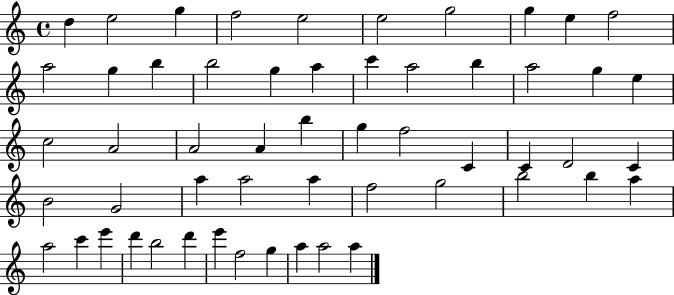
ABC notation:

X:1
T:
M:C
L:1/8
K:C
d2 e4 g2 | f4 e4 | e4 g4 | g2 e2 f4 |
a4 g2 b2 | b4 g2 a2 | c'2 a4 b2 | a4 g2 e2 |
c4 A4 | A4 A2 b2 | g2 f4 C2 | C2 D4 C2 |
B4 G4 | a2 a4 a2 | f4 g4 | b4 b2 a2 |
a4 c'2 e'2 | d'2 b4 d'2 | e'2 f4 g2 | a2 a4 a2 |]